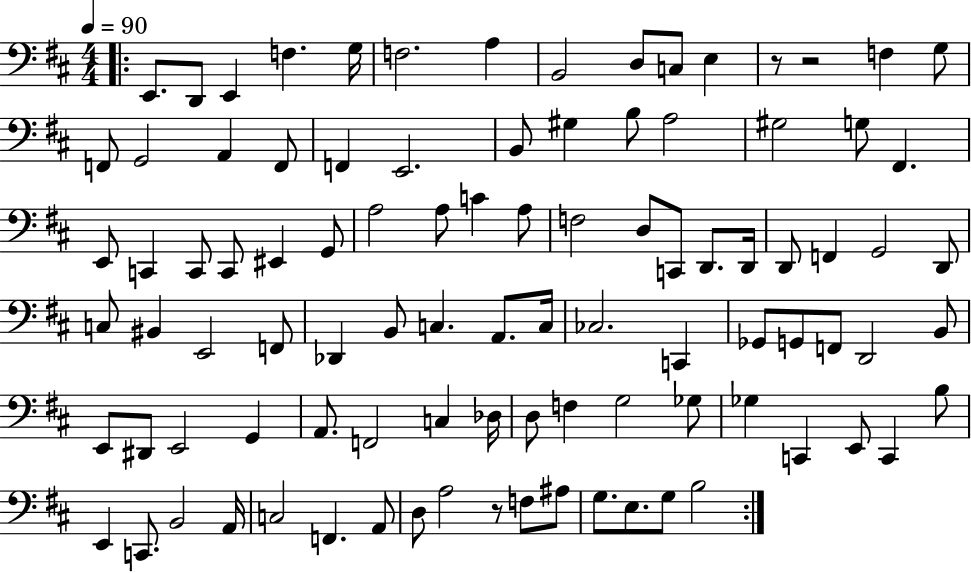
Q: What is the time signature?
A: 4/4